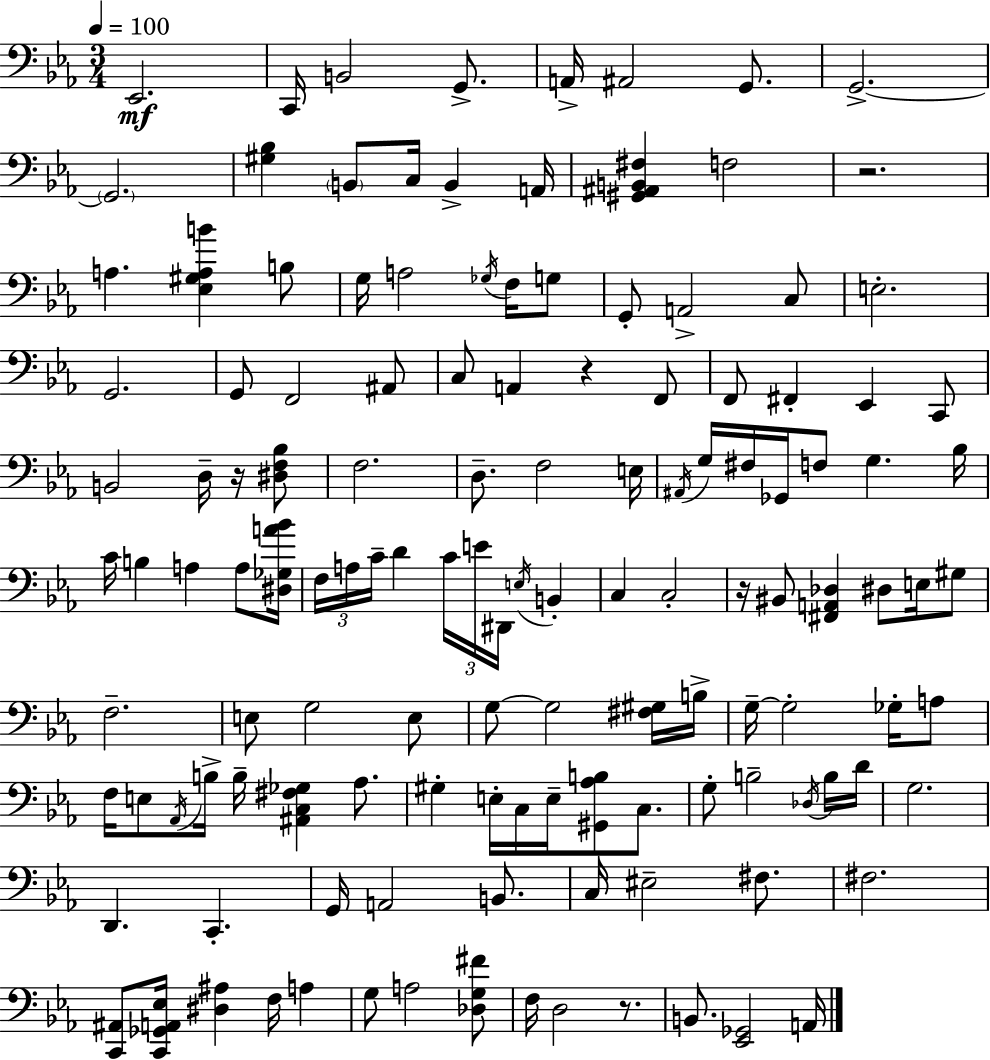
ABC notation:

X:1
T:
M:3/4
L:1/8
Q:1/4=100
K:Eb clef=bass
!mf!E,,6 | C,,/2 =B,,4 !accent!G,,3/2 | !accent!=A,,/2 ^A,,4 G,,3/2 | !accent!G,,6- |
G,,6 | [^G,B,]2 =B,, C,/2 !accent!=B,,2 =A,,/2 | [^G,,^A,,=B,,^F,]2 =F,4 | z6 |
=A,3 [E,^G,=A,=B]2 =B, | G,/2 =A,4 {/_G,/2} F,/2 =G, | .G,, !accent!=A,,4 C, | .=E,6 |
G,,6 | G,, F,,4 ^A,, | C, =A,,2 z2 F,, | F,, .^F,,2 E,,2 C,, |
=B,,4 !tenuto!D,/2 z/2 [^D,F,_B,] | F,6 | !tenuto!D,3/2 F,4 =E,/2 | {/^A,,/2} G,/2 ^F,/2 _G,,/2 =F, =G,3 B,/2 |
C/2 =B,2 =A,2 =A, [^D,_G,=A_B]/2 | (3F,/2 =A,/2 !tenuto!C/2 D2 (3C/2 =E/2 ^D,,/2 {/=E,/2} .=B,,2 | C,2 .C,4 | z/2 ^B,, [^F,,=A,,_D,]2 ^D, =E,/2 ^G, |
!tenuto!F,6 | =E, G,4 =E, | G,- G,4 [^F,^G,]/2 !accent!=B,/2 | !tenuto!G,/2- .G,4 ._G,/2 =A, |
F,/2 =E, {/A,,/2} !accent!=B,/2 !tenuto!=B,/2 [^A,,C,^F,_G,]2 _A,3/2 | .^G,2 .=E,/2 C,/2 !tenuto!=E,/2 [^G,,A,=B,] C,3/2 | .G, !tenuto!=B,4 {/_D,/2} =B,/2 =D/2 | G,6 |
D,,3 .C,,3 | G,,/2 =A,,4 =B,,3/2 | C,/2 !tenuto!^E,4 ^F,3/2 | ^F,6 |
[C,,^A,,] [C,,_G,,=A,,E,]/2 [^D,^A,]2 F,/2 =A,2 | G, =A,4 [_D,G,^F] | F,/2 D,4 z3/2 | =B,,3/2 [E,,_G,,]4 =A,,/2 |]